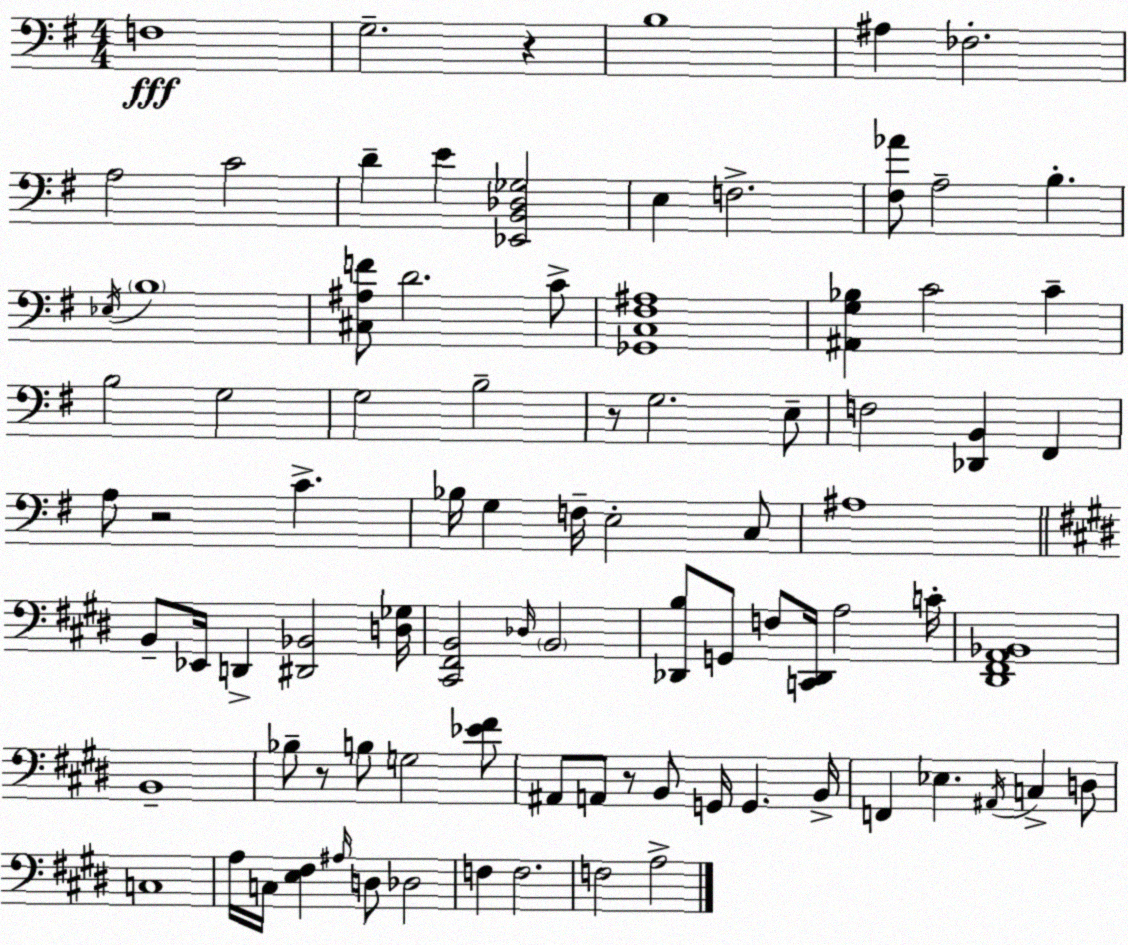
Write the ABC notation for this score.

X:1
T:
M:4/4
L:1/8
K:Em clef=bass
!fff!=F,8 | !tenuto!G,6 z2 | B,8 | ^A,2 ._F,6 |
A,4 C4 | !tenuto!D2 E2 [_E,,B,,_D,_G,]4 | E,2 !accent!=F,6 | [F,_A] !tenuto!=A,4 .B,3 |
{/_E,/2} B,8 | [^C,^A,=F] D6 !accent!=C | [_G,,C,F,^A,]8 | [^A,,G,_B,]2 C4 !tenuto!C2 |
B,4 G,4 | G,4 !tenuto!B,4 | z G,6 !tenuto!E, | =F,4 [_D,,B,,]2 ^F,,2 |
A, z4 !accent!C3 | _B,/2 G,2 !tenuto!=F,/2 .E,4 C, | ^A,8 ||
K:E clef=bass
!tenuto!B,, _E,,/2 !accent!=D,,2 [^D,,_B,,]4 [=D,_G,]/2 | [C,,F,,B,,]4 {_D,/2} B,,4 | [_D,,B,] =G,, =F, [=C,,_D,,]/2 A,4 .=C/2 | [D,,F,,A,,_B,,]8 |
!tenuto!B,,8 | !tenuto!_B, z =B, =G,4 [_EF] | ^A,, =A,, z B,, =G,,/2 =G,,3 !accent!B,,/2 | =F,,2 _E,3 {/^A,,/2} !accent!=C,2 =D, |
=C,8 | A,/2 =C,/2 [E,F,]2 {^A,/2} =D, _D,4 | =F,2 =F,6 | =F,4 !accent!A,4 |]